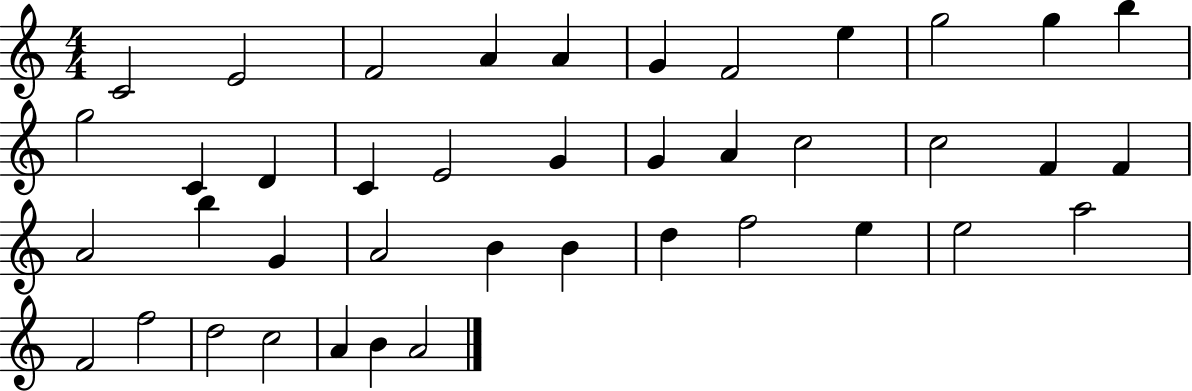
C4/h E4/h F4/h A4/q A4/q G4/q F4/h E5/q G5/h G5/q B5/q G5/h C4/q D4/q C4/q E4/h G4/q G4/q A4/q C5/h C5/h F4/q F4/q A4/h B5/q G4/q A4/h B4/q B4/q D5/q F5/h E5/q E5/h A5/h F4/h F5/h D5/h C5/h A4/q B4/q A4/h